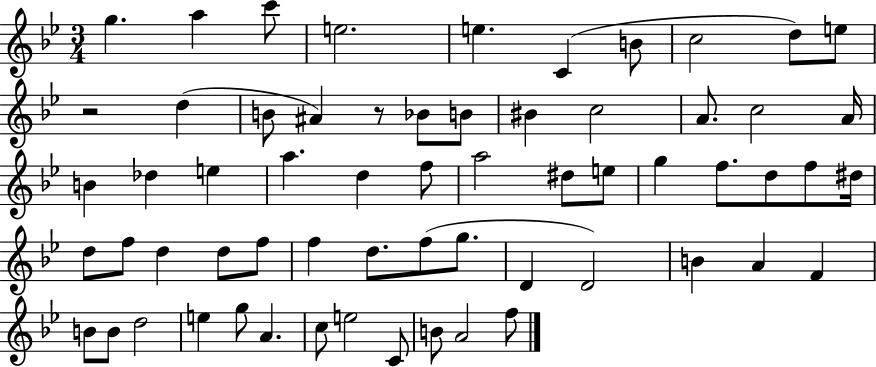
X:1
T:
M:3/4
L:1/8
K:Bb
g3 a2 c' | =e6 | =e3 (C2 =B | c4 d) =e |
z4 (d2 | =B ^A2) z _B =B | ^B2 c4 | A3/2 c4 A/2 |
=B2 _d2 =e2 | a3 d2 f | a4 ^d =e | g2 f3/2 d f ^d/2 |
d f d2 d f | f2 d3/2 (f g3/2 | D2 D4) | =B2 A2 F2 |
=B =B d4 | =e2 g A3 | c =e4 C | =B A4 f |]